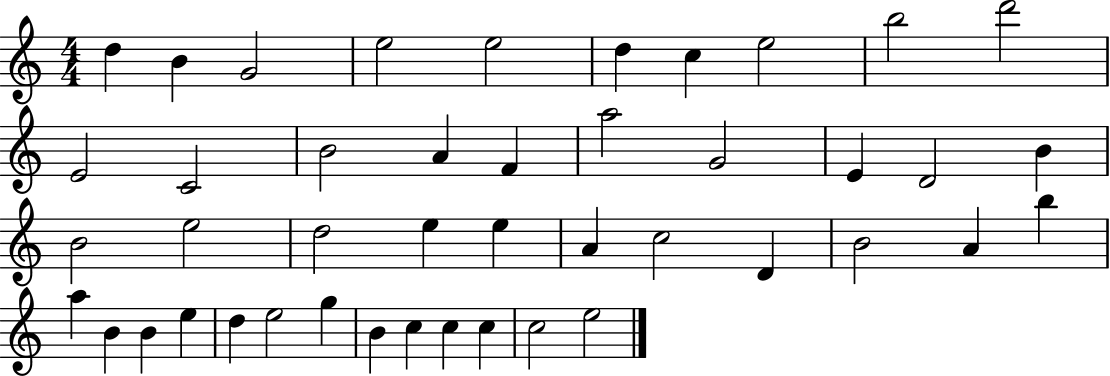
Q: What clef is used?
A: treble